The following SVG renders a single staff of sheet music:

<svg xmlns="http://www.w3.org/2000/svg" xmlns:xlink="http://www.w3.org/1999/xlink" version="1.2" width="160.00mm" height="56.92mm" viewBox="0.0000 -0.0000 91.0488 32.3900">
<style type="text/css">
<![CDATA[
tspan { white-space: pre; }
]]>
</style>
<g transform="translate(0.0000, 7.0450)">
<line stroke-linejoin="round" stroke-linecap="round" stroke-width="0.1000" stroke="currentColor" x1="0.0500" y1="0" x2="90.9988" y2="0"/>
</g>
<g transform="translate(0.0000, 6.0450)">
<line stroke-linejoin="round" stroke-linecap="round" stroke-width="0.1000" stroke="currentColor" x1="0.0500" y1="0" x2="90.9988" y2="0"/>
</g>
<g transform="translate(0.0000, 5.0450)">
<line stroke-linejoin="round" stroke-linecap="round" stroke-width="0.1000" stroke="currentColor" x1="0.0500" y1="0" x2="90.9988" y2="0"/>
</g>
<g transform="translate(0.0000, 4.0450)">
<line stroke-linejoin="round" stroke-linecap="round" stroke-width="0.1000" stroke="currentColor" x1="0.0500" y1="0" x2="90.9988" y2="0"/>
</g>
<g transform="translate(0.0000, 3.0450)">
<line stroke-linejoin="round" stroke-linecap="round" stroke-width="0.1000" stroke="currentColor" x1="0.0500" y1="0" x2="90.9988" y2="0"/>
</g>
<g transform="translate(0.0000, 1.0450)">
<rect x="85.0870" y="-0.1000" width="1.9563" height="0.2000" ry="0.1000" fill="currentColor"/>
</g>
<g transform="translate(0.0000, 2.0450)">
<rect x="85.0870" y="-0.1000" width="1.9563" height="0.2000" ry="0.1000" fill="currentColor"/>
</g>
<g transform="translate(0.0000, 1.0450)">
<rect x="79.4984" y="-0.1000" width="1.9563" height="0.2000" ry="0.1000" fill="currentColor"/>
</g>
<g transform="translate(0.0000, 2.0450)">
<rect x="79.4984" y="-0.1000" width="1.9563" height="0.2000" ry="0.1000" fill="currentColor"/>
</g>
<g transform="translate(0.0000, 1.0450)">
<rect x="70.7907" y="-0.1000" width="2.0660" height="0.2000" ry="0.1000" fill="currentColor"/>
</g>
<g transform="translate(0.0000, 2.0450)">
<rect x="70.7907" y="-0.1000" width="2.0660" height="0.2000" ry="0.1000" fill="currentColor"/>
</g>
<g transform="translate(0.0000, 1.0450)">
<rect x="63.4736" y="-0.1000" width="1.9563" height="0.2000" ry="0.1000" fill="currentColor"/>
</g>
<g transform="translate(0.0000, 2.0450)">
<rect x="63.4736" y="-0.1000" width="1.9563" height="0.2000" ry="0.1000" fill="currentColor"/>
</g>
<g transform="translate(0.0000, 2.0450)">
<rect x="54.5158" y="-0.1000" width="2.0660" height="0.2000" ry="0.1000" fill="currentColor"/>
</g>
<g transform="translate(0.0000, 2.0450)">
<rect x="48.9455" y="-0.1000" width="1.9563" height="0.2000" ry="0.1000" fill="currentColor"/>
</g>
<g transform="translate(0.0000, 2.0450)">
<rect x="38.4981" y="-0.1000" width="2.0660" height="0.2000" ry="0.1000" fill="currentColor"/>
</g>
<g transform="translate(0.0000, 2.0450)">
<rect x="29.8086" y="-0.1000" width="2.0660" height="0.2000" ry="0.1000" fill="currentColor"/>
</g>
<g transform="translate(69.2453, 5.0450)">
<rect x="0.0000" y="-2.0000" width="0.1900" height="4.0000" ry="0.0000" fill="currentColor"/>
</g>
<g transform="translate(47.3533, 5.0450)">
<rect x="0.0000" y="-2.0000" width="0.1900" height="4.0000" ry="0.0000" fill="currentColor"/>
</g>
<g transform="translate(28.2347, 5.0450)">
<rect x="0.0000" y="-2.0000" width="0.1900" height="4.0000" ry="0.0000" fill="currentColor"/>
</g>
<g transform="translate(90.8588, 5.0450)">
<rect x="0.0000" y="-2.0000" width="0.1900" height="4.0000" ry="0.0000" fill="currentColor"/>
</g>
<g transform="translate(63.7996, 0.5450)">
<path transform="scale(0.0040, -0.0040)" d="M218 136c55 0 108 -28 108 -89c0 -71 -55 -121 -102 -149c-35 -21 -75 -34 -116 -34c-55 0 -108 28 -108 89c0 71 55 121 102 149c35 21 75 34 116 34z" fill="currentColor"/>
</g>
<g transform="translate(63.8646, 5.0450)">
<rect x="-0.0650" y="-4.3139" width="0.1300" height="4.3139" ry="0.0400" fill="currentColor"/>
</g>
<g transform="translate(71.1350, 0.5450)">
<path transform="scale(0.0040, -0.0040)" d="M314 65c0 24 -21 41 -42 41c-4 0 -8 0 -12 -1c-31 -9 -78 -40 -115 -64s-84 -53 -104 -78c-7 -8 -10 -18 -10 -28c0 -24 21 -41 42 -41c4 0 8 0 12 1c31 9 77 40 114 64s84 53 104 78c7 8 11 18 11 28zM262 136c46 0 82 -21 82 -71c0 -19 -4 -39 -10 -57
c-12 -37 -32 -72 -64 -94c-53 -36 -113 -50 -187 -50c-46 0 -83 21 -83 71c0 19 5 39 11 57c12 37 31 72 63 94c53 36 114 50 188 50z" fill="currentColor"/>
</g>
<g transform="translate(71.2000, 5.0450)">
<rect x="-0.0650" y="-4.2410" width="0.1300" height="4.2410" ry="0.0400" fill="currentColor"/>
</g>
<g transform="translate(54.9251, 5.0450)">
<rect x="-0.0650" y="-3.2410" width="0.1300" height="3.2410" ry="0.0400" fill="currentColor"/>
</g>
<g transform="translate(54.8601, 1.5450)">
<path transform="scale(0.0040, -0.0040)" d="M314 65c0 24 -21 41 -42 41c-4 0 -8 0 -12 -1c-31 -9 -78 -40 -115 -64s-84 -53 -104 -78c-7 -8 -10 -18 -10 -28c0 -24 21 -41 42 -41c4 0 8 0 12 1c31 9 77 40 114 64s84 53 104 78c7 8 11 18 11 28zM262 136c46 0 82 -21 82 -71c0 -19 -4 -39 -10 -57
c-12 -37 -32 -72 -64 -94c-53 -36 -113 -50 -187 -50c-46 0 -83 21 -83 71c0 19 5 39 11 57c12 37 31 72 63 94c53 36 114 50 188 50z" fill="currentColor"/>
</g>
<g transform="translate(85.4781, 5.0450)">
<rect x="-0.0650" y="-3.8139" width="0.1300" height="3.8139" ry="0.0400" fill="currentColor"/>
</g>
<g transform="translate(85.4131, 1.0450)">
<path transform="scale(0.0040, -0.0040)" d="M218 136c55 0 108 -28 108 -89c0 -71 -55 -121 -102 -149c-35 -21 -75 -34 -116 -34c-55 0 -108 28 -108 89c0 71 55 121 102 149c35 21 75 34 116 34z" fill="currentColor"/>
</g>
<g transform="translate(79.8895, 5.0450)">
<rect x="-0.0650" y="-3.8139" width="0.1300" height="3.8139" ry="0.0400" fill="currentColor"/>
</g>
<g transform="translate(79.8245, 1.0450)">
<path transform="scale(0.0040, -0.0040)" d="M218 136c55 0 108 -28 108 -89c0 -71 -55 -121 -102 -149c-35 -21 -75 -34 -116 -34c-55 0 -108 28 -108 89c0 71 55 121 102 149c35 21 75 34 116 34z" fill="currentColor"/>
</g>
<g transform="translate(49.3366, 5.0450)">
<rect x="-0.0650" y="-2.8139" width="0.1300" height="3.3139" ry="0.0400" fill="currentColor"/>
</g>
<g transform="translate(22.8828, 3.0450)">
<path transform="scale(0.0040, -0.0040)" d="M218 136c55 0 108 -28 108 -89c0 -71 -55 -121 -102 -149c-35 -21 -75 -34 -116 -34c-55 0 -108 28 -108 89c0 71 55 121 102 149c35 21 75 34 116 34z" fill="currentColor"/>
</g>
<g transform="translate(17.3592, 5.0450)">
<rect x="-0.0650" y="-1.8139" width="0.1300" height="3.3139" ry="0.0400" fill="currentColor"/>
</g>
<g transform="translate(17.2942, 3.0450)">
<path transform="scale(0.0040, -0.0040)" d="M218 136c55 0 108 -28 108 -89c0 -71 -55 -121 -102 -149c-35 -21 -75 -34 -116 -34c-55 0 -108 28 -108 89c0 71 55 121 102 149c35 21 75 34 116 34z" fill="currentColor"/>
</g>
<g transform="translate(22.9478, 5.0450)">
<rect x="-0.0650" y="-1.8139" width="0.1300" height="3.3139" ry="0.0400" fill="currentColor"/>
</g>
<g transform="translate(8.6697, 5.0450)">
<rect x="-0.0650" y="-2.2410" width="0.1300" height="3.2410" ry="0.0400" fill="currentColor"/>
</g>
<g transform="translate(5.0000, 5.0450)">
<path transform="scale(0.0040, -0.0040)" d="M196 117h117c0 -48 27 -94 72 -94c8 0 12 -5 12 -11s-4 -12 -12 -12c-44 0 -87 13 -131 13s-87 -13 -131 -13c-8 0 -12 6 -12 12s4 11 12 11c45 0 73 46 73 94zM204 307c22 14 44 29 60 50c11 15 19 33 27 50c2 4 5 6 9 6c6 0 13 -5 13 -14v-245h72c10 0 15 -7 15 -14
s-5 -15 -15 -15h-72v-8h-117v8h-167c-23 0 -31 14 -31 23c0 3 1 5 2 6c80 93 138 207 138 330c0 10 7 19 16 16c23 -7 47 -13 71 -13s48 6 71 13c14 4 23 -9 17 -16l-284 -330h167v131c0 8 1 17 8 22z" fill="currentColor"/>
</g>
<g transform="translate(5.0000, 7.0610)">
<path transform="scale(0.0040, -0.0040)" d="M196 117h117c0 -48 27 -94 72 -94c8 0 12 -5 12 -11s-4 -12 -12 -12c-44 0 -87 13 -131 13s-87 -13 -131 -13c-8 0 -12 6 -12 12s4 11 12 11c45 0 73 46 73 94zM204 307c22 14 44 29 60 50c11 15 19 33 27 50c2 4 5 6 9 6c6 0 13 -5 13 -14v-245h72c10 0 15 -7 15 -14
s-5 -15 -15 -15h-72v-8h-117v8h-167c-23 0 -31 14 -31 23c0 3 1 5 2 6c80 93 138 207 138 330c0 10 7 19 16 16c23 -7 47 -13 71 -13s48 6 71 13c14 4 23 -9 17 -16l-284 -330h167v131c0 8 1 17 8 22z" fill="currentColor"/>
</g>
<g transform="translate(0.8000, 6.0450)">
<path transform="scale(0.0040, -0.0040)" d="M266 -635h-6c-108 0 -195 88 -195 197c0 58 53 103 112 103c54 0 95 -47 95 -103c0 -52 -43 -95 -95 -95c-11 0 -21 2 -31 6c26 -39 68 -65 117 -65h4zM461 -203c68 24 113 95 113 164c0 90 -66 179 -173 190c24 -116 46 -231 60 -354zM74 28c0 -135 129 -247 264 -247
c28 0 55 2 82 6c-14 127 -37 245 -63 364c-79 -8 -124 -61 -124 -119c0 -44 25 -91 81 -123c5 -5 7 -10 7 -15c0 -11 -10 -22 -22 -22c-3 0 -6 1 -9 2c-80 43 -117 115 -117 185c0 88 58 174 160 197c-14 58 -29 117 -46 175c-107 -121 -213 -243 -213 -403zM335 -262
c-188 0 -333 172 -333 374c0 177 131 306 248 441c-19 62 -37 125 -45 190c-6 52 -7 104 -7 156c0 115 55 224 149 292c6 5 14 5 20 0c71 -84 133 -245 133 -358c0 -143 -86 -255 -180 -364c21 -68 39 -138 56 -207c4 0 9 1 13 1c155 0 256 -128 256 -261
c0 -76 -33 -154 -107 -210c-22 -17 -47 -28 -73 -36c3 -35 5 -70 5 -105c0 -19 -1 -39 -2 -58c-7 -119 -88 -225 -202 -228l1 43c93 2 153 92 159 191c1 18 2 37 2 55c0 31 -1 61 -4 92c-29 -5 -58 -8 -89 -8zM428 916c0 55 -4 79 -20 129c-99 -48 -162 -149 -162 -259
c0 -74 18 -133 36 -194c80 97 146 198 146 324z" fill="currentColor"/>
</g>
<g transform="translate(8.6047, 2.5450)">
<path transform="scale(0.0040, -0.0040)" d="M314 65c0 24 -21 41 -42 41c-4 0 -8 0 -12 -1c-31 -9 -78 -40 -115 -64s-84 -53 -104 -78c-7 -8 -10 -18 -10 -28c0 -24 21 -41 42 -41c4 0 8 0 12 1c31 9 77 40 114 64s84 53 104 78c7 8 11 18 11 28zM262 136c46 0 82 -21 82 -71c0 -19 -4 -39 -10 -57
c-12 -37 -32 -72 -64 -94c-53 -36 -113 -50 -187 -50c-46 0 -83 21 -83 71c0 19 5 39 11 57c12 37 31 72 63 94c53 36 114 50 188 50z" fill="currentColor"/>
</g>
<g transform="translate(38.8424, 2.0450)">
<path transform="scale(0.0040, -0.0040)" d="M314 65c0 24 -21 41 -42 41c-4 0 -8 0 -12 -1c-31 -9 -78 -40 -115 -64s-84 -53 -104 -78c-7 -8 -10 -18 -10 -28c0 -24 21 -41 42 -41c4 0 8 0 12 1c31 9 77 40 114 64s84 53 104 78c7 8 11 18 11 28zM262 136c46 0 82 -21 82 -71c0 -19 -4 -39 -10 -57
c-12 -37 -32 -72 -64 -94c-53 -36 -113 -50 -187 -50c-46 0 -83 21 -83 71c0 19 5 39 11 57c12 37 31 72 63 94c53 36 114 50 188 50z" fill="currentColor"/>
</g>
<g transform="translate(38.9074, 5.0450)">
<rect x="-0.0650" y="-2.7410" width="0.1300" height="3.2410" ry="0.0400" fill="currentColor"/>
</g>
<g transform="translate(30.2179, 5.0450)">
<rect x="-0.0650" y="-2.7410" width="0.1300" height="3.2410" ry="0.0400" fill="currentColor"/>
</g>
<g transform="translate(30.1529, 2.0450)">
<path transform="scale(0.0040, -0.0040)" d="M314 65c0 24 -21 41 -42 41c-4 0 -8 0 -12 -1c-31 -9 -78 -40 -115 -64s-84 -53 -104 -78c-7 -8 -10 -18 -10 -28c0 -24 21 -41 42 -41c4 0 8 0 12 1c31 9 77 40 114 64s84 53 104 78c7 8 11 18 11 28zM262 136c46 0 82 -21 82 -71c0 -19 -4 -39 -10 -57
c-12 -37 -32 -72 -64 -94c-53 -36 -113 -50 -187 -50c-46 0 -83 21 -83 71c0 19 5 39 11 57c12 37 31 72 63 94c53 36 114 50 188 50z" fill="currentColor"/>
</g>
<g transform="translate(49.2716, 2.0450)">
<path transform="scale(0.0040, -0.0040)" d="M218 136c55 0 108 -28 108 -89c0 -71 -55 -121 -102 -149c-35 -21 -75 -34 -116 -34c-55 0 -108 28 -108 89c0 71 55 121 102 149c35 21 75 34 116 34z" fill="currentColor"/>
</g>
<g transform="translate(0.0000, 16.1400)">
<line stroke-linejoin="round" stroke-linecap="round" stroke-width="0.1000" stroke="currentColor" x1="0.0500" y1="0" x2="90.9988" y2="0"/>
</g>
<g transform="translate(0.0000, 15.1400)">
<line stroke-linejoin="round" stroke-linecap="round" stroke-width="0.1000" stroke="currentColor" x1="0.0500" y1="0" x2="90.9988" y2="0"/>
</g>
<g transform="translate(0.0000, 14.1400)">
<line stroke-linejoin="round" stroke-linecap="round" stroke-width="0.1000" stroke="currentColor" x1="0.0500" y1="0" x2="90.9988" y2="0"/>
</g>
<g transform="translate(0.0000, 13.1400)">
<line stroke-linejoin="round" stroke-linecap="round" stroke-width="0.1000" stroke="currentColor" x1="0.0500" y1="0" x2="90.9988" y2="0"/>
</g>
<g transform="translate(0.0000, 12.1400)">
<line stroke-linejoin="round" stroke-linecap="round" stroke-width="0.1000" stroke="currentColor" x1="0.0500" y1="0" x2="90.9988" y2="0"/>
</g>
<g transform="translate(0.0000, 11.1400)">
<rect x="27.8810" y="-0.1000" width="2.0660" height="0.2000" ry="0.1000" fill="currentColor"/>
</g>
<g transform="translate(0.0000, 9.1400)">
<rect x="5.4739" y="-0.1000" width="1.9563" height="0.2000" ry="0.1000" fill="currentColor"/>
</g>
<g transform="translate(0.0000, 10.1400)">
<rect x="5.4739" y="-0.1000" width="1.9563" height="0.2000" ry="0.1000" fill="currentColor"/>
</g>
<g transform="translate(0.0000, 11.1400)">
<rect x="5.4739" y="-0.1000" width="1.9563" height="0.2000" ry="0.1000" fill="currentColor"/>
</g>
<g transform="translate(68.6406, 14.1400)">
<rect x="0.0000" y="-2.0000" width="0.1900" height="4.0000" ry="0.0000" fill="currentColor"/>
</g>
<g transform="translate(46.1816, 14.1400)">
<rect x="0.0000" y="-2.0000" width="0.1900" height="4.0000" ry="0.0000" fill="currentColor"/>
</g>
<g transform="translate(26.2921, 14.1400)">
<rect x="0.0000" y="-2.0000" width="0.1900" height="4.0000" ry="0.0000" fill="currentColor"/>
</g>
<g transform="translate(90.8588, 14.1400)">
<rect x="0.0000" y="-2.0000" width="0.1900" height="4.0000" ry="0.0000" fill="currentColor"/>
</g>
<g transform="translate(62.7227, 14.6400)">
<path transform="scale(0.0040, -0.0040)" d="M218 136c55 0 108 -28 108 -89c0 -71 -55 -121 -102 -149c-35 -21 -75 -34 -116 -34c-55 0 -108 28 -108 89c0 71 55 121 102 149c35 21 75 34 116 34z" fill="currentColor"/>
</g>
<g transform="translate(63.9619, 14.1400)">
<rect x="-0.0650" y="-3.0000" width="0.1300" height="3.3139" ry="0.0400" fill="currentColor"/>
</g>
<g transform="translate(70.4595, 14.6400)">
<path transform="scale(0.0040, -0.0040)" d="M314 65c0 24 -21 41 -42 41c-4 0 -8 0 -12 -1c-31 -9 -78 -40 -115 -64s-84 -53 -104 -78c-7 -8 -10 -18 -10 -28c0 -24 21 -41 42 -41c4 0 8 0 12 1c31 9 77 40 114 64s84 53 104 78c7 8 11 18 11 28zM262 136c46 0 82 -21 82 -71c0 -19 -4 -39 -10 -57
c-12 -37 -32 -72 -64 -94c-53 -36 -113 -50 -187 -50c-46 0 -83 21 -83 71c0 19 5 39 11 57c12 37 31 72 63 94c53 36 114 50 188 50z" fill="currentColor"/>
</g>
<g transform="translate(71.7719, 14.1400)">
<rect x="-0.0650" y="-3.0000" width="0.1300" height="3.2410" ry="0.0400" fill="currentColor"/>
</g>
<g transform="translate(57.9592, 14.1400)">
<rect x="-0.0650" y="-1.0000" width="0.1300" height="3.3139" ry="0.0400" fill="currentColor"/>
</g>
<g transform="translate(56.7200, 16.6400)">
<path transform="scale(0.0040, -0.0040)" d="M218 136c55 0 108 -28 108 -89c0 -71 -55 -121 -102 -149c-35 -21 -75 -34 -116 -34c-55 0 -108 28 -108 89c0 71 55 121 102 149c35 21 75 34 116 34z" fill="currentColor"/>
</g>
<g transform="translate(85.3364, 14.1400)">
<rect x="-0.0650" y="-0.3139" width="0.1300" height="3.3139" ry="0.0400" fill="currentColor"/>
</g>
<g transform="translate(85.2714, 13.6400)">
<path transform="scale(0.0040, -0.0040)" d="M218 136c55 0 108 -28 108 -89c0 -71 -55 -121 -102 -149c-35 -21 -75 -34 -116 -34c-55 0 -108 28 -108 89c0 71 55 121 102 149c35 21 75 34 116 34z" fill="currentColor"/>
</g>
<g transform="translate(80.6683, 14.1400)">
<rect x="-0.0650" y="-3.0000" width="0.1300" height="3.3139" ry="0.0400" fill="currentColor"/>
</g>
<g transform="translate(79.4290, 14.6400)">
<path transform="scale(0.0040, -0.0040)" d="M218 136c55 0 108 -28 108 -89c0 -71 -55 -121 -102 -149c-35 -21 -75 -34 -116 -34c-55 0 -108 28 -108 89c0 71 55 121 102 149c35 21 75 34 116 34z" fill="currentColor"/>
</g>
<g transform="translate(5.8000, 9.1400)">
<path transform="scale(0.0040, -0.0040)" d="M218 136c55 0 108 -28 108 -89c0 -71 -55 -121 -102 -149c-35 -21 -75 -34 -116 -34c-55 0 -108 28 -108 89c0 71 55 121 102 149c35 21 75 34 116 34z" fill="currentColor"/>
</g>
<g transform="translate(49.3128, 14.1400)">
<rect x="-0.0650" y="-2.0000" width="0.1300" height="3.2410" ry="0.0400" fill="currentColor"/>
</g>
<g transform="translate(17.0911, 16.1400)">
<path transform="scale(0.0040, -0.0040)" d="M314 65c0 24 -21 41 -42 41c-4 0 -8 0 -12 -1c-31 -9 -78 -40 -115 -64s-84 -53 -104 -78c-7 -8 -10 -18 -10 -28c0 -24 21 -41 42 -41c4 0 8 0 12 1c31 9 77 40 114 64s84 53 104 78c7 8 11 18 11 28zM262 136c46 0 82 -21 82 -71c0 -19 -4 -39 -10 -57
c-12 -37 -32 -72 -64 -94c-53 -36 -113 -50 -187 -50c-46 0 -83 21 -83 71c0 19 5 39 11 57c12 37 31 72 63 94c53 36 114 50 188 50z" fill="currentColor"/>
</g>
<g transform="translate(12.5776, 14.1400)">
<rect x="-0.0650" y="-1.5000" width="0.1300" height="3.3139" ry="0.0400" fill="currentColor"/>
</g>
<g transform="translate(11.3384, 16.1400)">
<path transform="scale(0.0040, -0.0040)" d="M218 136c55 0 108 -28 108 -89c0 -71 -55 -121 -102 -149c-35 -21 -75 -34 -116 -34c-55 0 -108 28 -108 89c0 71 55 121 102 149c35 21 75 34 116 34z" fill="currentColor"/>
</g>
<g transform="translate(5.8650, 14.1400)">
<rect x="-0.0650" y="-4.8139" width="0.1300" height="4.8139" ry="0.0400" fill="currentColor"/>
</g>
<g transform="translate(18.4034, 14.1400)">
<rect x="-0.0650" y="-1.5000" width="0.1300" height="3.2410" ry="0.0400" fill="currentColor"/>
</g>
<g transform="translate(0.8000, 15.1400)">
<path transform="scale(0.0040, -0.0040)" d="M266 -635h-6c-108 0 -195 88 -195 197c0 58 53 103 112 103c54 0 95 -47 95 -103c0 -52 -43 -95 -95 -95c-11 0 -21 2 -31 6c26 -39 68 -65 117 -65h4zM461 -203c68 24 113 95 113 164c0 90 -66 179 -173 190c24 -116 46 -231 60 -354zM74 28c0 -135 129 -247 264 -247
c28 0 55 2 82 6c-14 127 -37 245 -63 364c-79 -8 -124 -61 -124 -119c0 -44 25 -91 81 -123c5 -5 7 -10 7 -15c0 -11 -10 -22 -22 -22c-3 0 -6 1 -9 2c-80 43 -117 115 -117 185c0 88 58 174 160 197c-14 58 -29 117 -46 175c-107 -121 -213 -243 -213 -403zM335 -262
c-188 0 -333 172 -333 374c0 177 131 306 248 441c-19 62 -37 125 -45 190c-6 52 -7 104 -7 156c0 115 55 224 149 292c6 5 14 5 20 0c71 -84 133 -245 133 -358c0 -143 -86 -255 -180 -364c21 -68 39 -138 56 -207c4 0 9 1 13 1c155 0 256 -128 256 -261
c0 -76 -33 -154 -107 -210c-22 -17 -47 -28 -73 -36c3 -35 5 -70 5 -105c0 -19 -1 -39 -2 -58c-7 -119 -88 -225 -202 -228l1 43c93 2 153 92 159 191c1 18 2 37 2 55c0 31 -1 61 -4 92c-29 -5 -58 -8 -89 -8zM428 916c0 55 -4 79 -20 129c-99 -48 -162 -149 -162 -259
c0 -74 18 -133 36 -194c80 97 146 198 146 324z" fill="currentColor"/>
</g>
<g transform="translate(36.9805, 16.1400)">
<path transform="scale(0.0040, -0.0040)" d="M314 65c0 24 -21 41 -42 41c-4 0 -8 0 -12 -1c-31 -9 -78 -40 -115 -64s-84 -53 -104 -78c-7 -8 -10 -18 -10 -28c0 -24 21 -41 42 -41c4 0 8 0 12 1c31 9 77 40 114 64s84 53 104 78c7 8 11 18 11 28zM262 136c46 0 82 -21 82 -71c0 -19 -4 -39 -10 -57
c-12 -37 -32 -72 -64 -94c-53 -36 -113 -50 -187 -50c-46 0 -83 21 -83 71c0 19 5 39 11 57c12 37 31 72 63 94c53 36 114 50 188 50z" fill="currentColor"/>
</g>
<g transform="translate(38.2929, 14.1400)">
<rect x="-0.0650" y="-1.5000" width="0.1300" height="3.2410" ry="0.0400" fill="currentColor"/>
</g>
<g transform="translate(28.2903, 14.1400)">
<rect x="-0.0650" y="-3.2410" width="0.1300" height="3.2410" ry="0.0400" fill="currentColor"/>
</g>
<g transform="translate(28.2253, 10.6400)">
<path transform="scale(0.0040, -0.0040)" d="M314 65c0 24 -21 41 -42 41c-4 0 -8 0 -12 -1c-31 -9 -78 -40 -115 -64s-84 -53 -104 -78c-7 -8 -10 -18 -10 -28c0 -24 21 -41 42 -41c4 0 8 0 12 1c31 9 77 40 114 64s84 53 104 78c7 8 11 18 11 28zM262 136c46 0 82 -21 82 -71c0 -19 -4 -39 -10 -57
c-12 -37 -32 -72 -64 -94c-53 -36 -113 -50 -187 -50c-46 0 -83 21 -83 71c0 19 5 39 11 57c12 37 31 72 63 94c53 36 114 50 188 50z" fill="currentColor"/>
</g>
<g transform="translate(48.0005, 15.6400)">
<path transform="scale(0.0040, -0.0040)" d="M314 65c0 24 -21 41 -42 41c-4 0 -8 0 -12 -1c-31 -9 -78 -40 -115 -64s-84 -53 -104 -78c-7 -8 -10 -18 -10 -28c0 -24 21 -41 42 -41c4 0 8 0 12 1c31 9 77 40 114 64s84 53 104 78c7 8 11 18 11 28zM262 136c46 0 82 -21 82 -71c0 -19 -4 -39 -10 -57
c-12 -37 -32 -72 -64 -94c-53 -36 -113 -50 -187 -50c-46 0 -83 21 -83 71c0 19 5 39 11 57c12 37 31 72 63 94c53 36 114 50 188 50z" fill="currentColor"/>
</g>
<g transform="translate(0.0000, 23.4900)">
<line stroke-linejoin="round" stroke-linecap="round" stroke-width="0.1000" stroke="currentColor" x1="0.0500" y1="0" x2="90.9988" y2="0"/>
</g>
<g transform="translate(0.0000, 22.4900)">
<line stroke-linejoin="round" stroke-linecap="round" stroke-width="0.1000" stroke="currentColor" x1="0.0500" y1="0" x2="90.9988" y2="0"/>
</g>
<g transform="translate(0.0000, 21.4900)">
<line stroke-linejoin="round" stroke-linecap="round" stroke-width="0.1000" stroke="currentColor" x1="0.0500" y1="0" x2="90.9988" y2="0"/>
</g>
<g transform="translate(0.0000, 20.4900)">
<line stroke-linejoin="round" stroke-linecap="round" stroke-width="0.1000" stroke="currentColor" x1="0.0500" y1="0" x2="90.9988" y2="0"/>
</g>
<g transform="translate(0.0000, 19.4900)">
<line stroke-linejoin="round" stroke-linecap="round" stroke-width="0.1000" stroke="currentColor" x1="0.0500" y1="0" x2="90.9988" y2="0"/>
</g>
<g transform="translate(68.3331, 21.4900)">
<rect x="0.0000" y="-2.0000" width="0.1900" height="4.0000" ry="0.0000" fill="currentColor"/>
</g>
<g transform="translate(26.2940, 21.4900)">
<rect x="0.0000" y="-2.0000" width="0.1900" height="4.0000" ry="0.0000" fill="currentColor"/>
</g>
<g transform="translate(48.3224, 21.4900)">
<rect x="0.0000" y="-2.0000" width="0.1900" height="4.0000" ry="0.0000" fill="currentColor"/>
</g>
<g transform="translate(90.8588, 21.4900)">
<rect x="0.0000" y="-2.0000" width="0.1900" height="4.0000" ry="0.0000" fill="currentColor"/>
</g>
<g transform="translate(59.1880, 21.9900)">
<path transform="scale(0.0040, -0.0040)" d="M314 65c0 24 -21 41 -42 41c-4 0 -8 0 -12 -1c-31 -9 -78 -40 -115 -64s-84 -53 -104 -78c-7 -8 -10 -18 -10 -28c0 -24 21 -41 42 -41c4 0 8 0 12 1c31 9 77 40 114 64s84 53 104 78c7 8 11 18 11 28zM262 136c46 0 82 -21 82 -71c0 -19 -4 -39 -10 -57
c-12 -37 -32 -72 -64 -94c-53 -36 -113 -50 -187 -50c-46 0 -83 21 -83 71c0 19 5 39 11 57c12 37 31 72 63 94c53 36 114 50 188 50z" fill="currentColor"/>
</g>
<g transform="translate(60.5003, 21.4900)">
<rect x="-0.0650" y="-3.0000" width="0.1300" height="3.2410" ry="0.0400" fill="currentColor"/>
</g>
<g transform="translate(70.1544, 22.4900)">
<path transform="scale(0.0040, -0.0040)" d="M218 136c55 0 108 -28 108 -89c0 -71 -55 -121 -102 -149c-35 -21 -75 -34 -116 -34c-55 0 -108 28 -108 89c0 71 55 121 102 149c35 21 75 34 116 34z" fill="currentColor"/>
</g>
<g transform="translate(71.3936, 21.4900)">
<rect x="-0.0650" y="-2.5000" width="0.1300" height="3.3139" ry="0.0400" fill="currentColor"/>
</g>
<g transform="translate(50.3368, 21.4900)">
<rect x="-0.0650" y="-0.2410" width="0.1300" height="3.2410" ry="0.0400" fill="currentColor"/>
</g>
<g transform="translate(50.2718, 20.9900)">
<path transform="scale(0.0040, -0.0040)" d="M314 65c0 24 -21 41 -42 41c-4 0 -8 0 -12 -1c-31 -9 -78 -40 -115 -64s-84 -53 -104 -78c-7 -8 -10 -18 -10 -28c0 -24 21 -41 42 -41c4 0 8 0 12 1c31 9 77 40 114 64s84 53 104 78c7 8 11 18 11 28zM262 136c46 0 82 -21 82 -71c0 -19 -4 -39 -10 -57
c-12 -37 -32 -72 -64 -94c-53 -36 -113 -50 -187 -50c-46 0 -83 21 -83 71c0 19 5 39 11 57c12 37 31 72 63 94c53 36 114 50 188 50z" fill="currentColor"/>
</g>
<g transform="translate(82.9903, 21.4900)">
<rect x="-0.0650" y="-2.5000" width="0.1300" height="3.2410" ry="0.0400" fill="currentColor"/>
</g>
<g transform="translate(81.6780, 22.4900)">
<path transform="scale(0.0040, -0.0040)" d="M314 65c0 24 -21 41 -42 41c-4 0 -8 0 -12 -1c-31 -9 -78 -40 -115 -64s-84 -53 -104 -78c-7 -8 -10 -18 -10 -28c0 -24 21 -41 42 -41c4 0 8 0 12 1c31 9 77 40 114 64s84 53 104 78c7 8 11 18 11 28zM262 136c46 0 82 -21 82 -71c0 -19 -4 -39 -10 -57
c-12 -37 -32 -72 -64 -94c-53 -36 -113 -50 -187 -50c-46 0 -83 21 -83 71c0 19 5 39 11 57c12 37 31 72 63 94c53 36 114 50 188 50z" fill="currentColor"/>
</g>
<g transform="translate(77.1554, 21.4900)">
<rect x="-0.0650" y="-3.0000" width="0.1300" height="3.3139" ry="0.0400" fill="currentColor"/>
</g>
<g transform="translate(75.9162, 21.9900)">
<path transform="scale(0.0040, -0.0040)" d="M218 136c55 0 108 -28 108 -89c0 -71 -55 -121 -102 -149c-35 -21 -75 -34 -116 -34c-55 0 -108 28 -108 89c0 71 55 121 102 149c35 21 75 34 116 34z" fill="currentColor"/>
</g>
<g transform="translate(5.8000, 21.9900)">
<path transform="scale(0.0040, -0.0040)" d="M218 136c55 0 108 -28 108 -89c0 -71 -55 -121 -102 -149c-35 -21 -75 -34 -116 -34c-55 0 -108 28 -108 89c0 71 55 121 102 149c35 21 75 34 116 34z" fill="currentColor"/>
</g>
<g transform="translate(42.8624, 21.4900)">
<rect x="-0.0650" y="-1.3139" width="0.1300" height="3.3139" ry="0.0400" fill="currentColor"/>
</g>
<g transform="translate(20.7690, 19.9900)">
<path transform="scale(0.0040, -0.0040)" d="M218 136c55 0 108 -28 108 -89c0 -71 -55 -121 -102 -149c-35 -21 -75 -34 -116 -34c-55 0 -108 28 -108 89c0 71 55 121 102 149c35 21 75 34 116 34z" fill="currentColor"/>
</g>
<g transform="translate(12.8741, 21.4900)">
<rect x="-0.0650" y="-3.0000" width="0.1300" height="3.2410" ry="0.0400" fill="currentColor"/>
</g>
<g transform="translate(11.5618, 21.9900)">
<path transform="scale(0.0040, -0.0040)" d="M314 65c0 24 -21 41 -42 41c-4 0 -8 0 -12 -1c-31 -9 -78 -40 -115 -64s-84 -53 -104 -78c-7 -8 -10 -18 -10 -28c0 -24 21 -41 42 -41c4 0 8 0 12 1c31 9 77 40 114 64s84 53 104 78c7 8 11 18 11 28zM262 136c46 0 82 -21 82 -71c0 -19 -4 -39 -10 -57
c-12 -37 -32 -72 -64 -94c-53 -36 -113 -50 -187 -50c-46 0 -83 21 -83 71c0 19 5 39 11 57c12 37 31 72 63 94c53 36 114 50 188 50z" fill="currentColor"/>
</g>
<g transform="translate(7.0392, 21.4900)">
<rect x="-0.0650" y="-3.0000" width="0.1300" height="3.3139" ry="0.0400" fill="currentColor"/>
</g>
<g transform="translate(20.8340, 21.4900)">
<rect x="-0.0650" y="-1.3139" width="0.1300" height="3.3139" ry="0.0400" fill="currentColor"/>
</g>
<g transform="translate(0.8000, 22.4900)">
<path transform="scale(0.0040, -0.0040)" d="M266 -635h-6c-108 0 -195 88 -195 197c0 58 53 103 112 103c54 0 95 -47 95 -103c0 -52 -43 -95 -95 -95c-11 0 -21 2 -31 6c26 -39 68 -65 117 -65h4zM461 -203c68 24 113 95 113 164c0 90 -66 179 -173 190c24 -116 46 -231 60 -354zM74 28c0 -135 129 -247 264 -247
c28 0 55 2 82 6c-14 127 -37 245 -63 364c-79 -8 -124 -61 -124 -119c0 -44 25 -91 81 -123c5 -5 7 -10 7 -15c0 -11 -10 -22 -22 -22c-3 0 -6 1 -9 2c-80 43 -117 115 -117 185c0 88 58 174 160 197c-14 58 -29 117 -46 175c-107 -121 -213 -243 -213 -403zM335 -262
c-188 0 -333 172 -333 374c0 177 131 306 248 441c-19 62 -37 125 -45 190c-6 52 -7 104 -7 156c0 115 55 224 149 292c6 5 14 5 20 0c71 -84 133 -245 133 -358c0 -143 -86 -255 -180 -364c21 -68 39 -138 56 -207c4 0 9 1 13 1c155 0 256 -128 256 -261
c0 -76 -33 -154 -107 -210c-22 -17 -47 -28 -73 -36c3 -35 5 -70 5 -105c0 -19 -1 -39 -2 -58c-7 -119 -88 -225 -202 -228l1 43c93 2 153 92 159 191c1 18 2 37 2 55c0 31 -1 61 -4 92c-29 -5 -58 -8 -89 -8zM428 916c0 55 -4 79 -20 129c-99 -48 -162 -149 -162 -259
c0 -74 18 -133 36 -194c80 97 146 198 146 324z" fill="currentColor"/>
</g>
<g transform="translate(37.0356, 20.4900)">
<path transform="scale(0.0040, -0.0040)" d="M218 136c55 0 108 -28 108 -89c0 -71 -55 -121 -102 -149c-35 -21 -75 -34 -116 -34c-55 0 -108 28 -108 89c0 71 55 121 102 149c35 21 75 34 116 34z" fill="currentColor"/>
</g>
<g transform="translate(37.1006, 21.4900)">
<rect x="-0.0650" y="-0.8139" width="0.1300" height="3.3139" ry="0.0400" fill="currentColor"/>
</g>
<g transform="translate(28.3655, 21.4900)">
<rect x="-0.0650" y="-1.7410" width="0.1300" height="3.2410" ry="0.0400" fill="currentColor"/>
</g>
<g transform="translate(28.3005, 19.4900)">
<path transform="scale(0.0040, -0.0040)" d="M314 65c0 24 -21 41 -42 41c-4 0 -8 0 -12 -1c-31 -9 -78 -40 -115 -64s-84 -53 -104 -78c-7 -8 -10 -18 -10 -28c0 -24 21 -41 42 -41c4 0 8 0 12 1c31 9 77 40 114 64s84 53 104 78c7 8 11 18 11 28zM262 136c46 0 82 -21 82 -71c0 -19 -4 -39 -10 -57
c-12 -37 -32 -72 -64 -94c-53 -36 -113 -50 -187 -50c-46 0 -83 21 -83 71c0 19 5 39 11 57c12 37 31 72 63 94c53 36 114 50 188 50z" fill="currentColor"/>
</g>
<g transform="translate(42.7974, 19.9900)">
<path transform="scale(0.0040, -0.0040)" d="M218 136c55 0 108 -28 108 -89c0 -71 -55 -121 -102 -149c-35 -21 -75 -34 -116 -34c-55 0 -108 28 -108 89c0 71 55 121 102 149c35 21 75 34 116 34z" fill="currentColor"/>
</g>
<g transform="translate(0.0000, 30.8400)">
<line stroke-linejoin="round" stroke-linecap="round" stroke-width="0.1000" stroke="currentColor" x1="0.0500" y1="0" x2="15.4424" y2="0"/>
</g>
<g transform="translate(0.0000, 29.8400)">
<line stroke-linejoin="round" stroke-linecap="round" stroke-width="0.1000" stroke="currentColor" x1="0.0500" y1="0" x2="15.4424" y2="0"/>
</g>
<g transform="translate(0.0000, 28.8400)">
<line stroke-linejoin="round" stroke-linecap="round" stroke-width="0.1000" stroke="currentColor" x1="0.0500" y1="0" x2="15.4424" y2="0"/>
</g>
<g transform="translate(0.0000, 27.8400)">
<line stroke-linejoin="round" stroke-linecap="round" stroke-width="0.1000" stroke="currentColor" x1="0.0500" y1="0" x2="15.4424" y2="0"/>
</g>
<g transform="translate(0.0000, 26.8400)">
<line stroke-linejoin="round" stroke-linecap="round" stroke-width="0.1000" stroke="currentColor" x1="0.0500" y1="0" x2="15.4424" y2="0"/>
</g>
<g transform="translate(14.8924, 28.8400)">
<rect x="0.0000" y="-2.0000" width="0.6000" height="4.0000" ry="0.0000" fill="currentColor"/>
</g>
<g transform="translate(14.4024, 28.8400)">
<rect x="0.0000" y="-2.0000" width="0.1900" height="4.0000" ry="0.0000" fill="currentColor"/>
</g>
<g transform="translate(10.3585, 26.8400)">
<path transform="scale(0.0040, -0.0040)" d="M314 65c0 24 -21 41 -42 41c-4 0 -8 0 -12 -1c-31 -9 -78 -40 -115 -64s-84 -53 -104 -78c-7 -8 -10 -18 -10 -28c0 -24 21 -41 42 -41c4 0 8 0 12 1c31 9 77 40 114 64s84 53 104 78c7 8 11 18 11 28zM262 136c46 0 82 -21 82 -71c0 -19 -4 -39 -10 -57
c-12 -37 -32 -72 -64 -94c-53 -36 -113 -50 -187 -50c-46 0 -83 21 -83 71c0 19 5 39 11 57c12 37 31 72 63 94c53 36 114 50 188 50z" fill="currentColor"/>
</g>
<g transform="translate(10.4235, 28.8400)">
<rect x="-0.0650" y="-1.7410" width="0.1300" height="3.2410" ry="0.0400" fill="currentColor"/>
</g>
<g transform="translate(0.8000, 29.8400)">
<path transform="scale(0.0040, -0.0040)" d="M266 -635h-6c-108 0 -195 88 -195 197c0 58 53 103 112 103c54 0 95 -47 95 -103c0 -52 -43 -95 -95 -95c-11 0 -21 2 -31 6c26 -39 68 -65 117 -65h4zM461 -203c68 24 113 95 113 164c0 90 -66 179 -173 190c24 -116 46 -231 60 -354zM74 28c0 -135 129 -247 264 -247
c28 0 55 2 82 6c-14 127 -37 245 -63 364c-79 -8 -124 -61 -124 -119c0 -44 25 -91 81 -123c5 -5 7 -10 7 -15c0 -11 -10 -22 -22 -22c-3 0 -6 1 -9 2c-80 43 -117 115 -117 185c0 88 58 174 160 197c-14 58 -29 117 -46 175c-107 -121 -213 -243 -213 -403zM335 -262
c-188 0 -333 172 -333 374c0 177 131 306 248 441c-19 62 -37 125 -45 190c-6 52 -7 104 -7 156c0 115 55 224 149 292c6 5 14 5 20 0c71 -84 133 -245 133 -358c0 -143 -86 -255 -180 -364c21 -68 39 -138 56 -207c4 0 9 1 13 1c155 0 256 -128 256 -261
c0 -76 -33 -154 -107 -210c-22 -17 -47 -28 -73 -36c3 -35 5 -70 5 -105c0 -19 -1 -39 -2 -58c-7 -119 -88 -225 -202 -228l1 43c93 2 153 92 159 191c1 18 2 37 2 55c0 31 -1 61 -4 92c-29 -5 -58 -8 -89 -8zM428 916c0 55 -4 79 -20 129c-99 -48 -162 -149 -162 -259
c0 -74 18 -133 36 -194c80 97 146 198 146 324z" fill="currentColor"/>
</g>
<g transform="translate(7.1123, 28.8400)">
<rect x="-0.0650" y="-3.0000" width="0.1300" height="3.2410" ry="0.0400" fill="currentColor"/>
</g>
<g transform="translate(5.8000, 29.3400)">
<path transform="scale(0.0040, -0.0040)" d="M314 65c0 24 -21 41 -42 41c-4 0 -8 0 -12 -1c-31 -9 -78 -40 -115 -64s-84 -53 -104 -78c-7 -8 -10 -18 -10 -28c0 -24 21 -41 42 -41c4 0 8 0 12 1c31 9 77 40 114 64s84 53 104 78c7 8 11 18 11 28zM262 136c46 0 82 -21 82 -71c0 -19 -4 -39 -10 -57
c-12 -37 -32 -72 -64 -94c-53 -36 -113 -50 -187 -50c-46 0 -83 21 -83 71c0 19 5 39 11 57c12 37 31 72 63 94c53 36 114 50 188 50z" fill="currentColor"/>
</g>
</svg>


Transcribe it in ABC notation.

X:1
T:
M:4/4
L:1/8
K:C
g4 f2 f2 | a4 a4 | a2 b4 d'2 | d'4 c'2 c'2 |
e'2 E2 E4 | b4 E4 | F4 D2 A2 | A4 A2 c2 |
A2 A4 e2 | f4 d2 e2 | c4 A4 | G2 A2 G4 |
A4 f4 |]